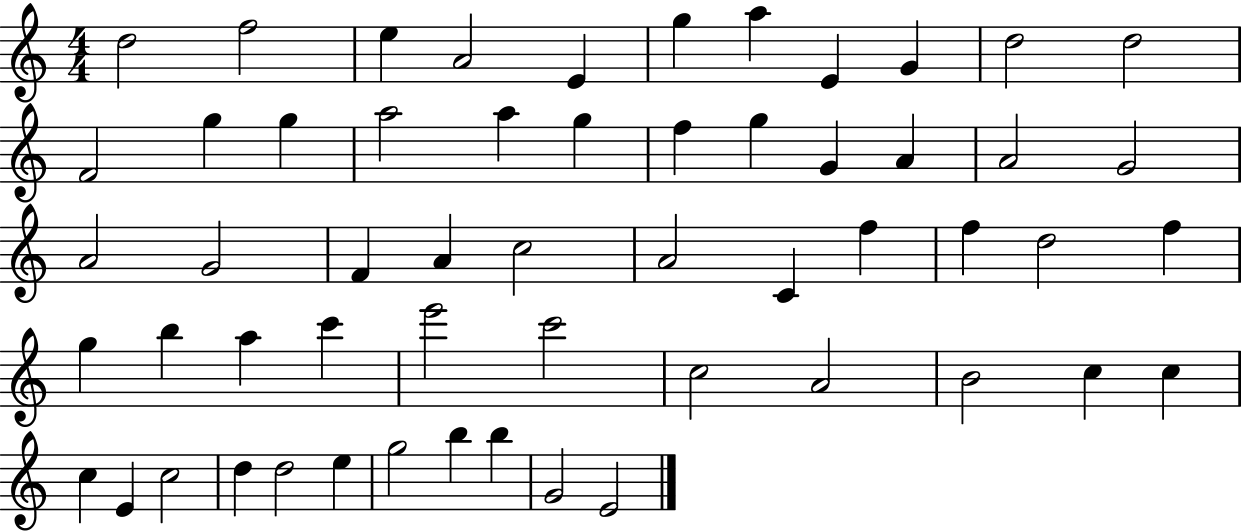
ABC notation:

X:1
T:
M:4/4
L:1/8
K:C
d4 f4 | e2 A4 E2 | g2 a2 E2 G2 | d4 d4 |
F4 g2 g2 | a4 a2 g2 | f2 g2 G2 A2 | A4 G4 |
A4 G4 | F2 A2 c4 | A4 C2 f2 | f2 d4 f2 |
g2 b2 a2 c'2 | e'4 c'4 | c4 A4 | B4 c2 c2 |
c2 E2 c4 | d2 d4 e2 | g4 b2 b2 | G4 E4 |]